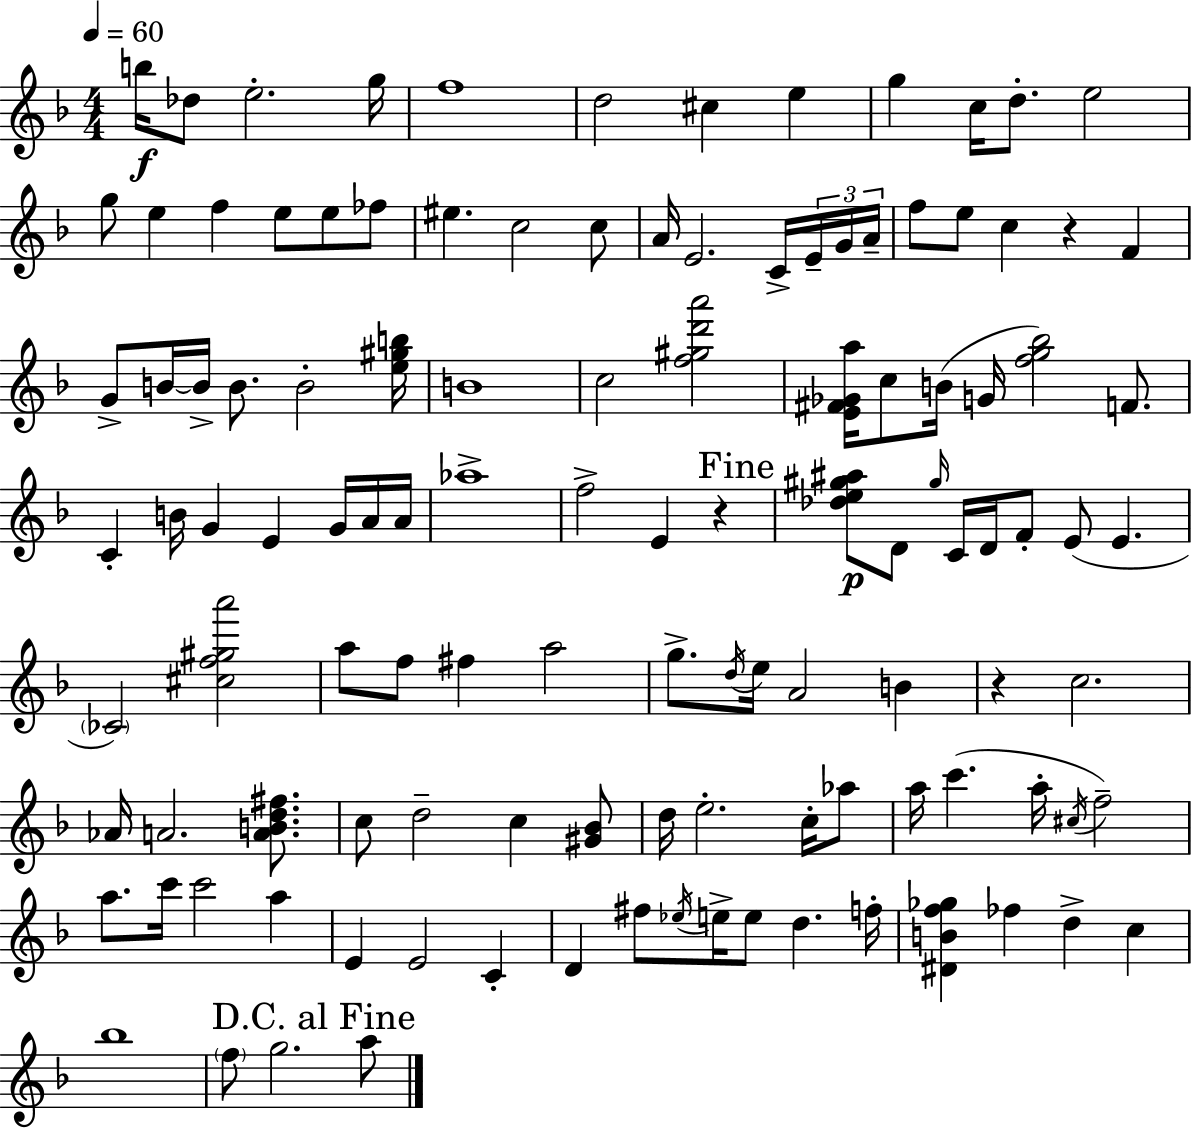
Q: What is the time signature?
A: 4/4